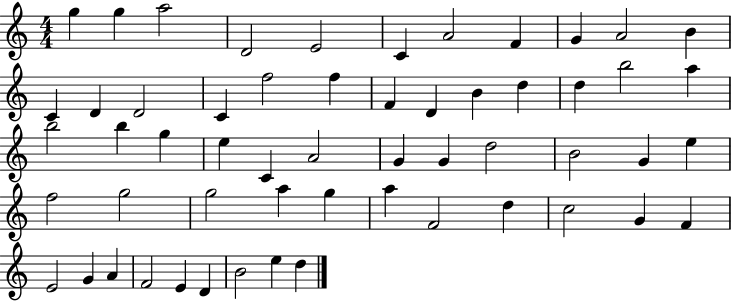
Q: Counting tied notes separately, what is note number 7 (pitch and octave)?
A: A4